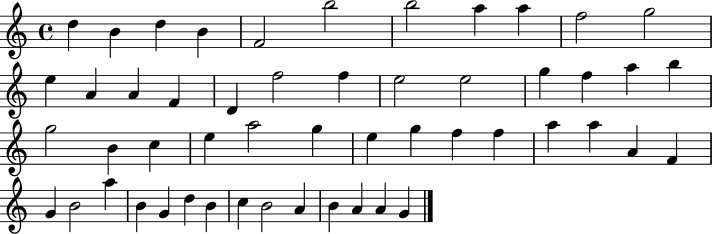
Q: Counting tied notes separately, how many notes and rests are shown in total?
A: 52